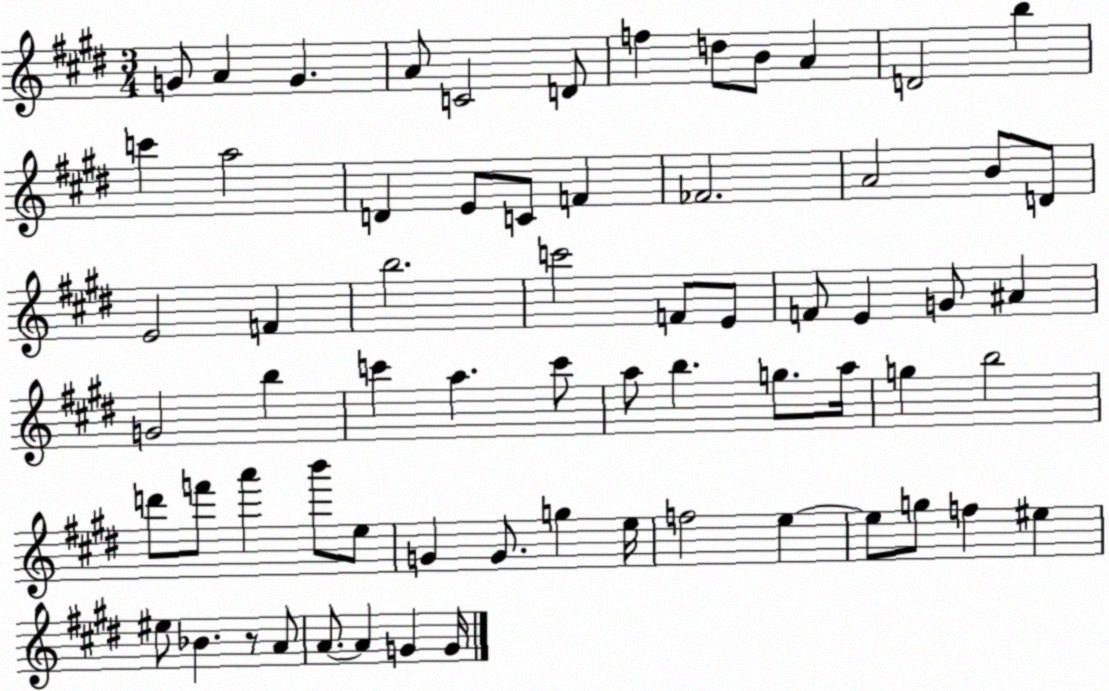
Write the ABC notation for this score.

X:1
T:
M:3/4
L:1/8
K:E
=G A2 =G3 | A =C4 =D | =f2 =d B A2 | =D4 b2 |
=c'2 a4 | =D2 E =C =F2 | _F6 | A4 B =D |
E4 =F2 | b6 | =c'4 =F E | =F E2 =G ^A2 |
=G4 b2 | =c'2 a3 =c' | a b3 =g3/2 a/2 | =g2 b4 |
=d' =f' a'2 b' e | =G2 =G3/2 =g2 e/2 | =f4 e2- | e =g =f2 ^e2 |
^e _B3 z A | A3/2- A2 =G2 =G/2 |]